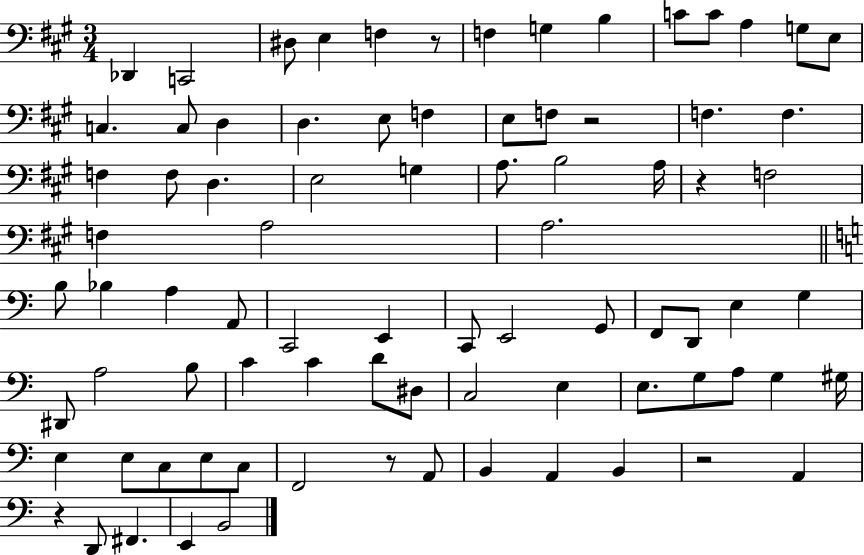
X:1
T:
M:3/4
L:1/8
K:A clef=bass
_D,,2 =C,,4 | ^D, E,2 =F,2 z | =F,2 =G,2 B,2 | =C =C A,2 =G, E, |
=C,3 =C, D,2 | D,3 E, =F,2 | E, =F, z4 | =F,3 =F,3 |
=F,2 =F, D,3 | E,4 =G,2 | A,3/2 B,4 A,/2 | z2 =F,4 |
=F,2 A,4 | A,6 ||
K:Am clef=bass
B, _B,2 A,2 A,, | C,,4 E,,2 | C,, E,,4 G,, | F,, D,, E,2 G,2 |
^D,, A,4 B, | C2 C2 D ^D, | C,4 E,2 | E,3/2 G, A, G,2 ^G,/2 |
E,2 E, C, E, C, | F,,4 z A,, | B,,2 A,,2 B,,2 | z4 A,,2 |
z2 D,, ^F,,3 | E,,2 B,,4 |]